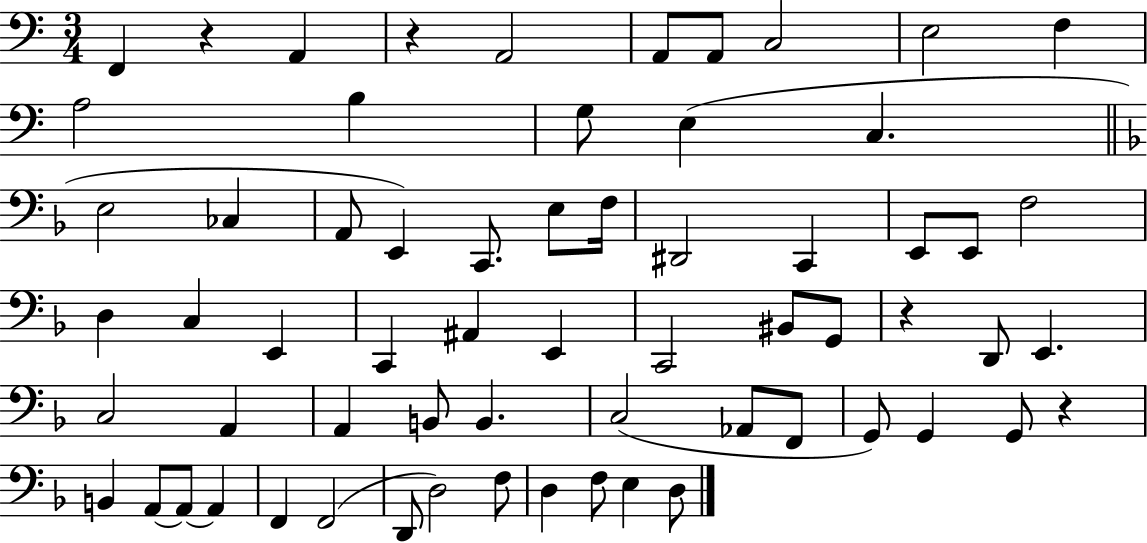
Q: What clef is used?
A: bass